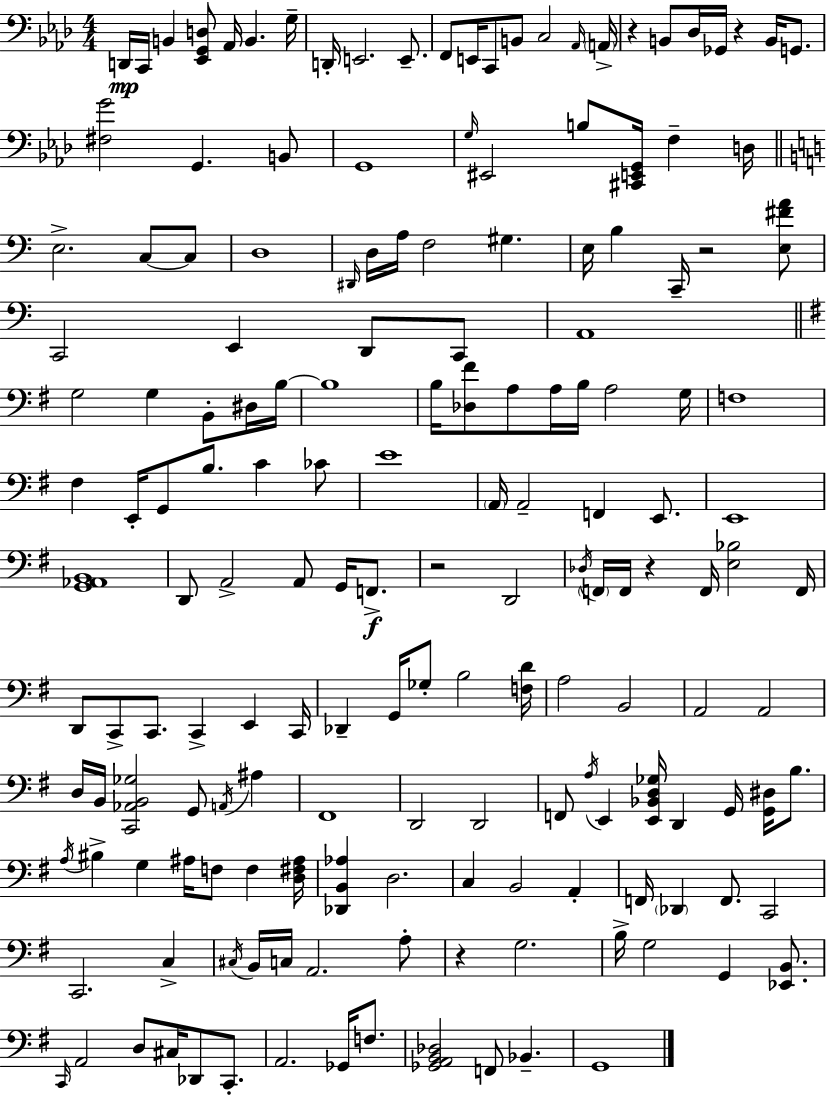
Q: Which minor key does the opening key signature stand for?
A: F minor